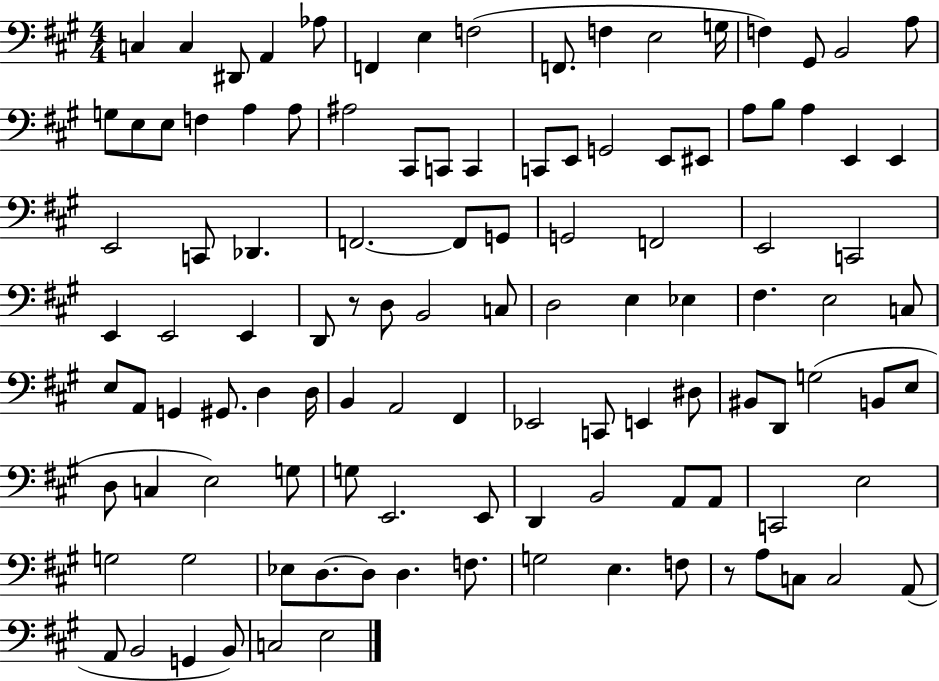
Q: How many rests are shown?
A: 2